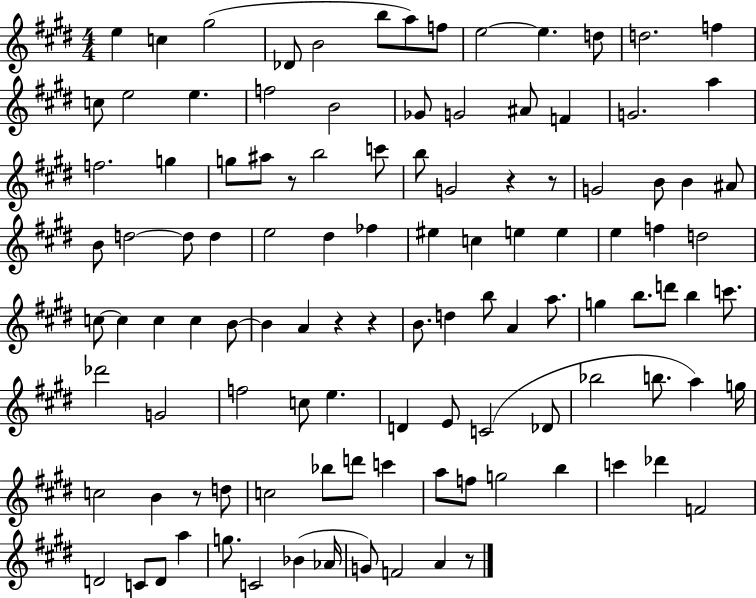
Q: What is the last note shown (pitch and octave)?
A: A4